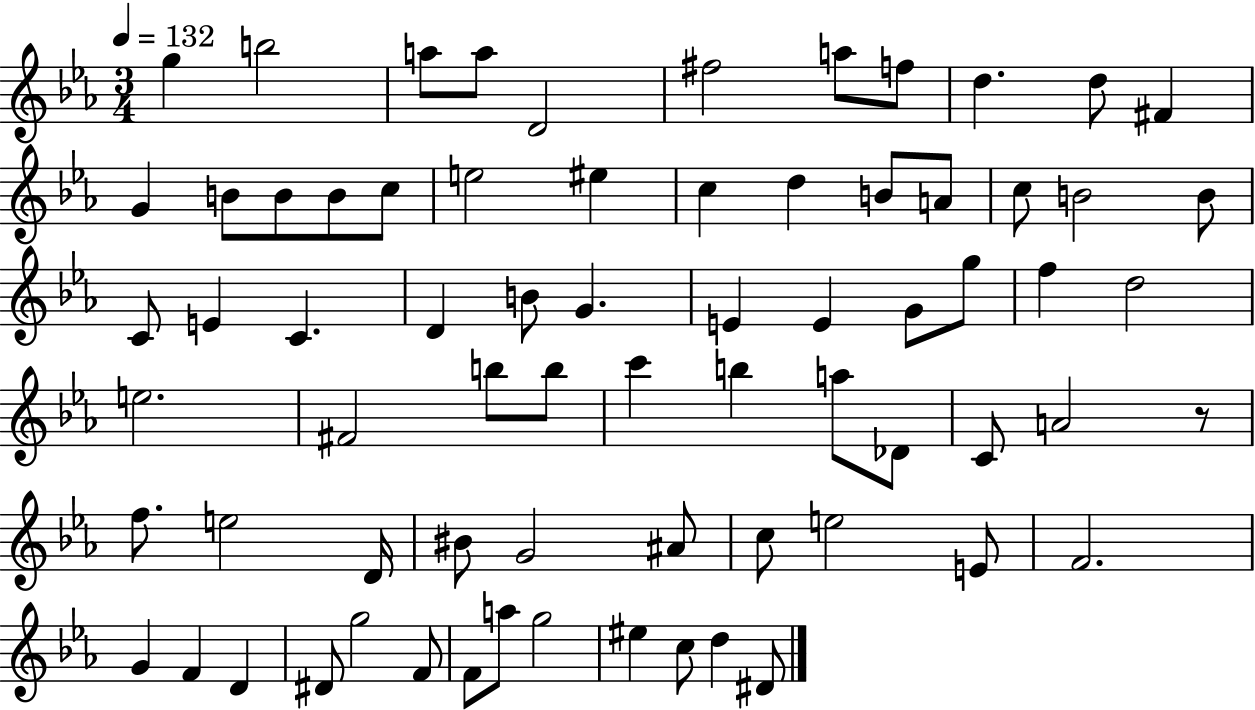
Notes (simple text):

G5/q B5/h A5/e A5/e D4/h F#5/h A5/e F5/e D5/q. D5/e F#4/q G4/q B4/e B4/e B4/e C5/e E5/h E#5/q C5/q D5/q B4/e A4/e C5/e B4/h B4/e C4/e E4/q C4/q. D4/q B4/e G4/q. E4/q E4/q G4/e G5/e F5/q D5/h E5/h. F#4/h B5/e B5/e C6/q B5/q A5/e Db4/e C4/e A4/h R/e F5/e. E5/h D4/s B#4/e G4/h A#4/e C5/e E5/h E4/e F4/h. G4/q F4/q D4/q D#4/e G5/h F4/e F4/e A5/e G5/h E#5/q C5/e D5/q D#4/e